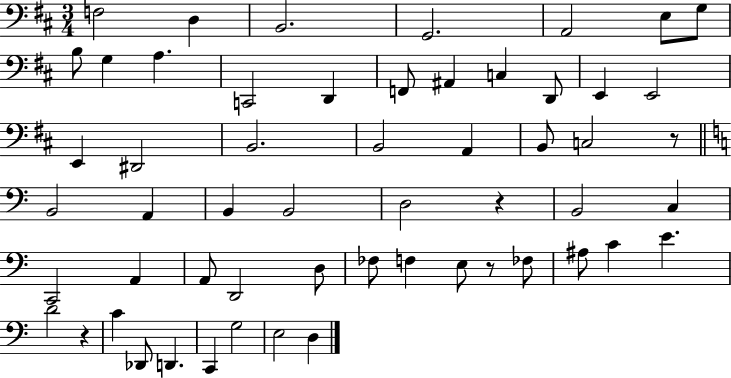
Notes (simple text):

F3/h D3/q B2/h. G2/h. A2/h E3/e G3/e B3/e G3/q A3/q. C2/h D2/q F2/e A#2/q C3/q D2/e E2/q E2/h E2/q D#2/h B2/h. B2/h A2/q B2/e C3/h R/e B2/h A2/q B2/q B2/h D3/h R/q B2/h C3/q C2/h A2/q A2/e D2/h D3/e Fb3/e F3/q E3/e R/e Fb3/e A#3/e C4/q E4/q. D4/h R/q C4/q Db2/e D2/q. C2/q G3/h E3/h D3/q